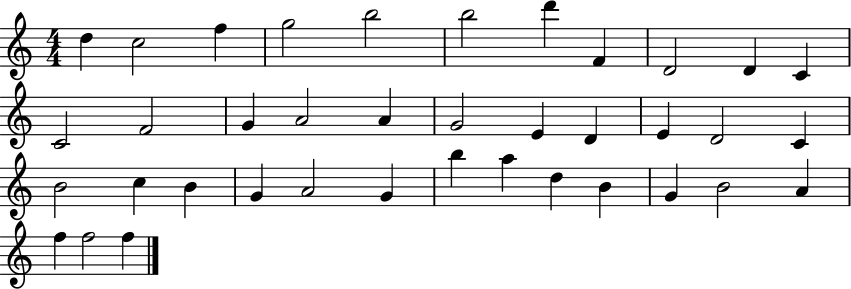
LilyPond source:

{
  \clef treble
  \numericTimeSignature
  \time 4/4
  \key c \major
  d''4 c''2 f''4 | g''2 b''2 | b''2 d'''4 f'4 | d'2 d'4 c'4 | \break c'2 f'2 | g'4 a'2 a'4 | g'2 e'4 d'4 | e'4 d'2 c'4 | \break b'2 c''4 b'4 | g'4 a'2 g'4 | b''4 a''4 d''4 b'4 | g'4 b'2 a'4 | \break f''4 f''2 f''4 | \bar "|."
}